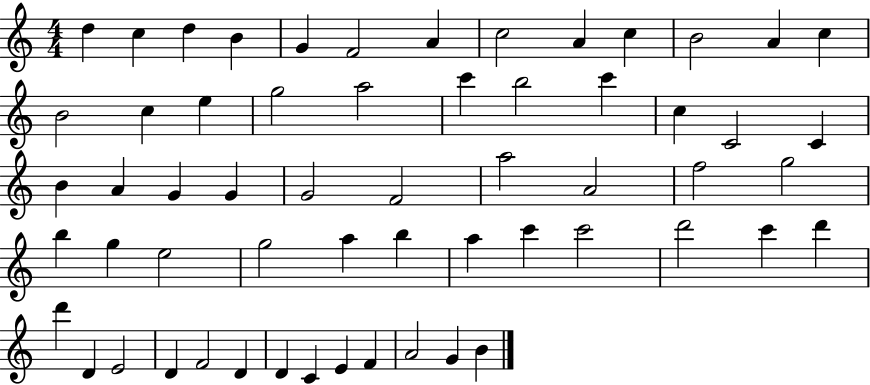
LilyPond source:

{
  \clef treble
  \numericTimeSignature
  \time 4/4
  \key c \major
  d''4 c''4 d''4 b'4 | g'4 f'2 a'4 | c''2 a'4 c''4 | b'2 a'4 c''4 | \break b'2 c''4 e''4 | g''2 a''2 | c'''4 b''2 c'''4 | c''4 c'2 c'4 | \break b'4 a'4 g'4 g'4 | g'2 f'2 | a''2 a'2 | f''2 g''2 | \break b''4 g''4 e''2 | g''2 a''4 b''4 | a''4 c'''4 c'''2 | d'''2 c'''4 d'''4 | \break d'''4 d'4 e'2 | d'4 f'2 d'4 | d'4 c'4 e'4 f'4 | a'2 g'4 b'4 | \break \bar "|."
}